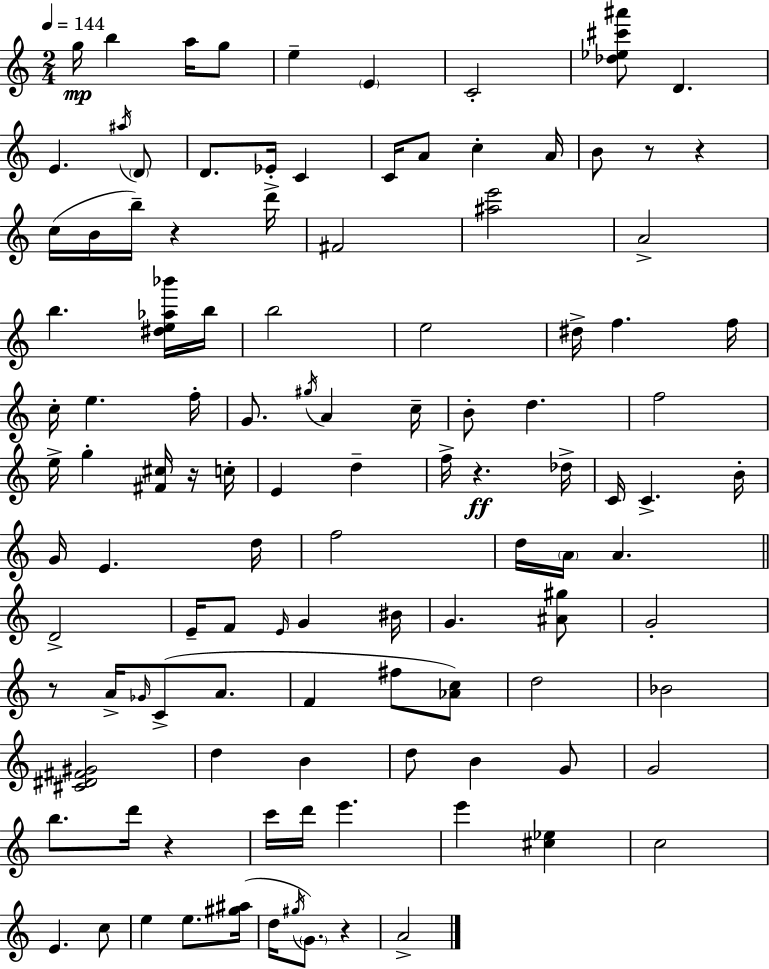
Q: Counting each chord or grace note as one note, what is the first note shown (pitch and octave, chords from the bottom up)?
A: G5